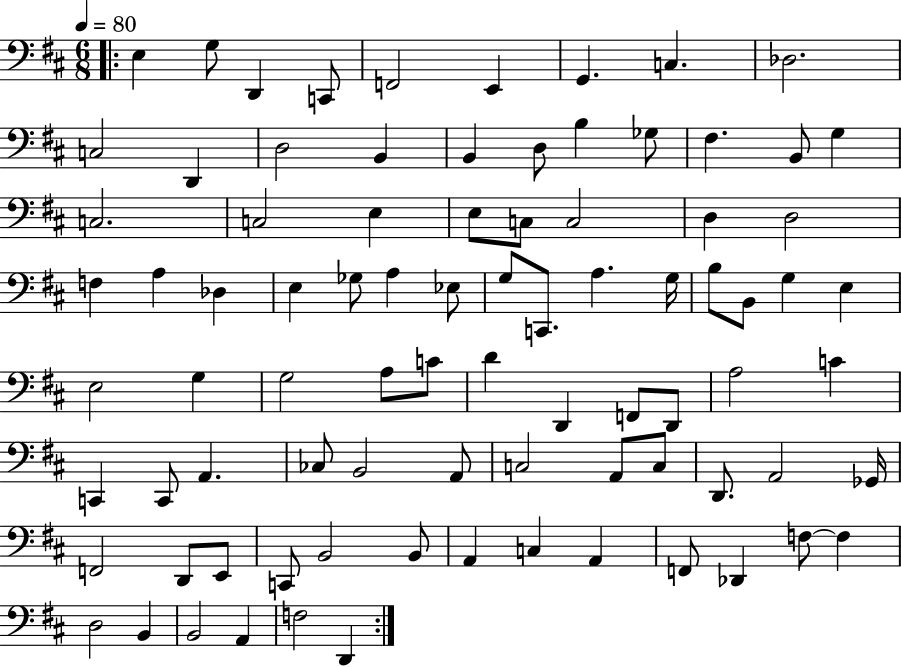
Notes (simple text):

E3/q G3/e D2/q C2/e F2/h E2/q G2/q. C3/q. Db3/h. C3/h D2/q D3/h B2/q B2/q D3/e B3/q Gb3/e F#3/q. B2/e G3/q C3/h. C3/h E3/q E3/e C3/e C3/h D3/q D3/h F3/q A3/q Db3/q E3/q Gb3/e A3/q Eb3/e G3/e C2/e. A3/q. G3/s B3/e B2/e G3/q E3/q E3/h G3/q G3/h A3/e C4/e D4/q D2/q F2/e D2/e A3/h C4/q C2/q C2/e A2/q. Cb3/e B2/h A2/e C3/h A2/e C3/e D2/e. A2/h Gb2/s F2/h D2/e E2/e C2/e B2/h B2/e A2/q C3/q A2/q F2/e Db2/q F3/e F3/q D3/h B2/q B2/h A2/q F3/h D2/q